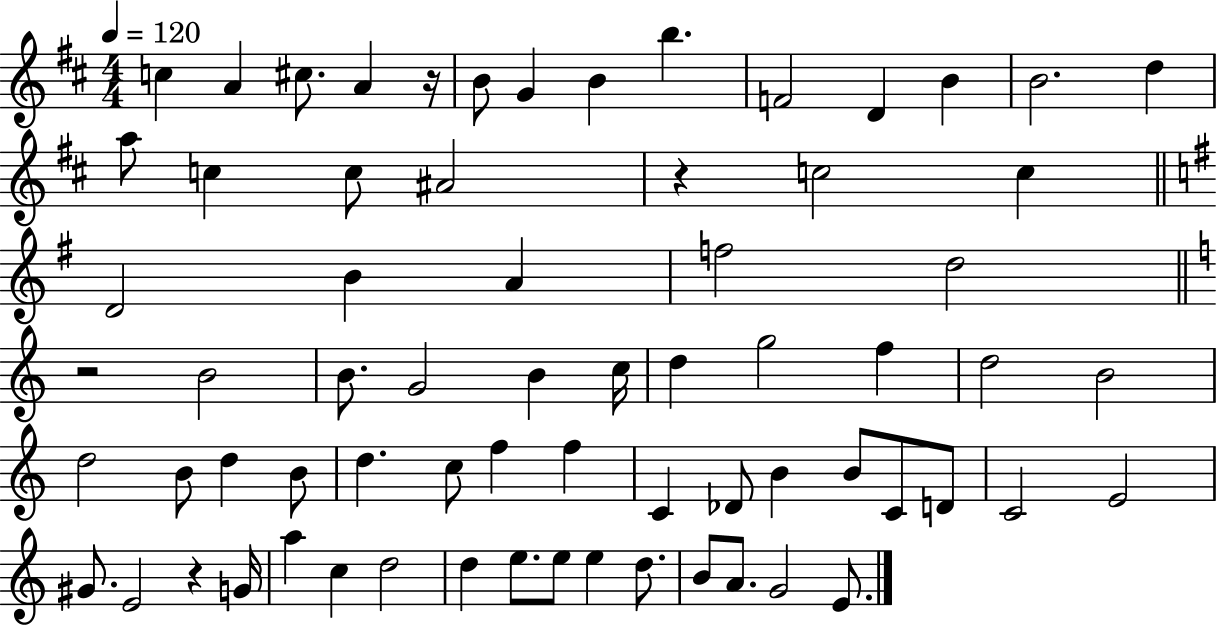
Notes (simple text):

C5/q A4/q C#5/e. A4/q R/s B4/e G4/q B4/q B5/q. F4/h D4/q B4/q B4/h. D5/q A5/e C5/q C5/e A#4/h R/q C5/h C5/q D4/h B4/q A4/q F5/h D5/h R/h B4/h B4/e. G4/h B4/q C5/s D5/q G5/h F5/q D5/h B4/h D5/h B4/e D5/q B4/e D5/q. C5/e F5/q F5/q C4/q Db4/e B4/q B4/e C4/e D4/e C4/h E4/h G#4/e. E4/h R/q G4/s A5/q C5/q D5/h D5/q E5/e. E5/e E5/q D5/e. B4/e A4/e. G4/h E4/e.